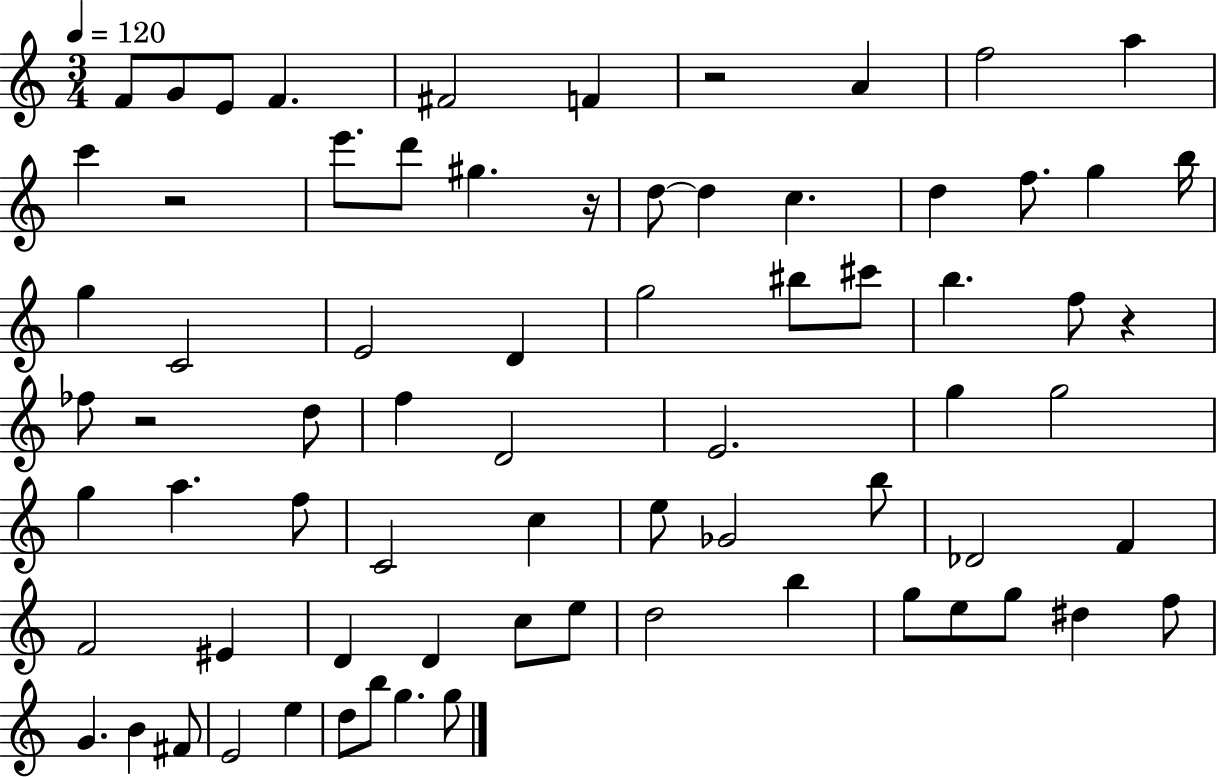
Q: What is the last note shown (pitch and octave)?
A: G5